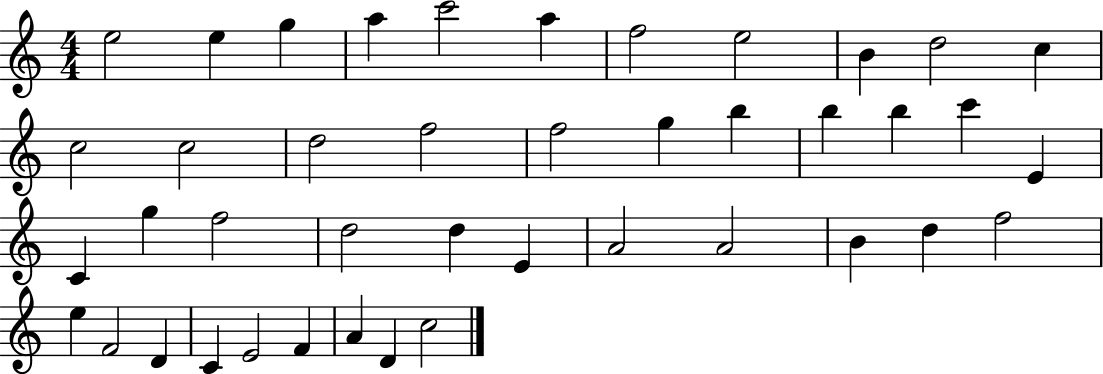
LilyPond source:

{
  \clef treble
  \numericTimeSignature
  \time 4/4
  \key c \major
  e''2 e''4 g''4 | a''4 c'''2 a''4 | f''2 e''2 | b'4 d''2 c''4 | \break c''2 c''2 | d''2 f''2 | f''2 g''4 b''4 | b''4 b''4 c'''4 e'4 | \break c'4 g''4 f''2 | d''2 d''4 e'4 | a'2 a'2 | b'4 d''4 f''2 | \break e''4 f'2 d'4 | c'4 e'2 f'4 | a'4 d'4 c''2 | \bar "|."
}